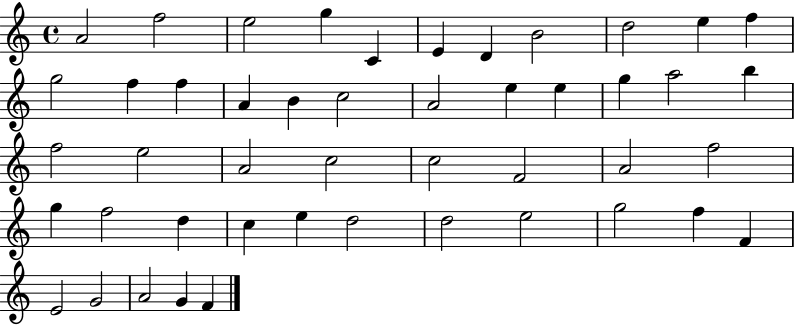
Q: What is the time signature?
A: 4/4